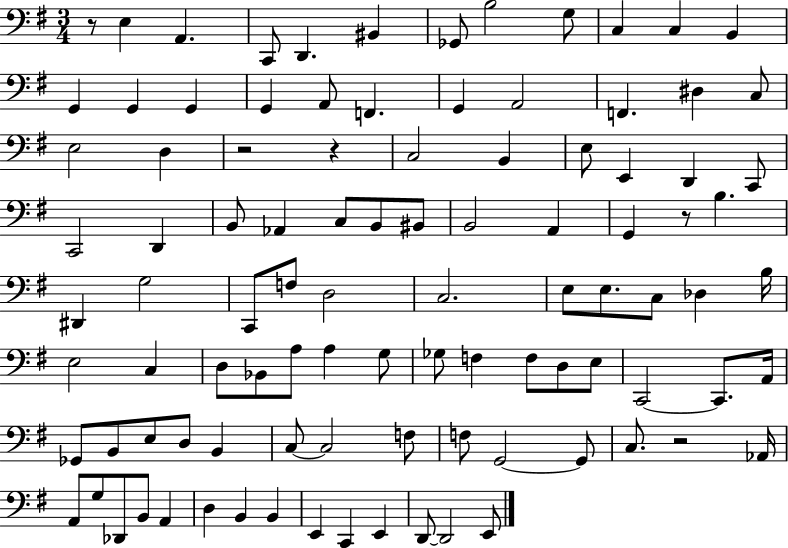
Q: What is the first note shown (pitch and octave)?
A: E3